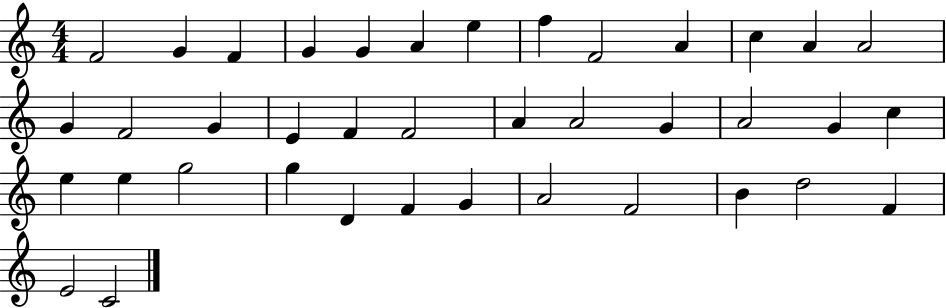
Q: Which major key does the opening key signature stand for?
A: C major